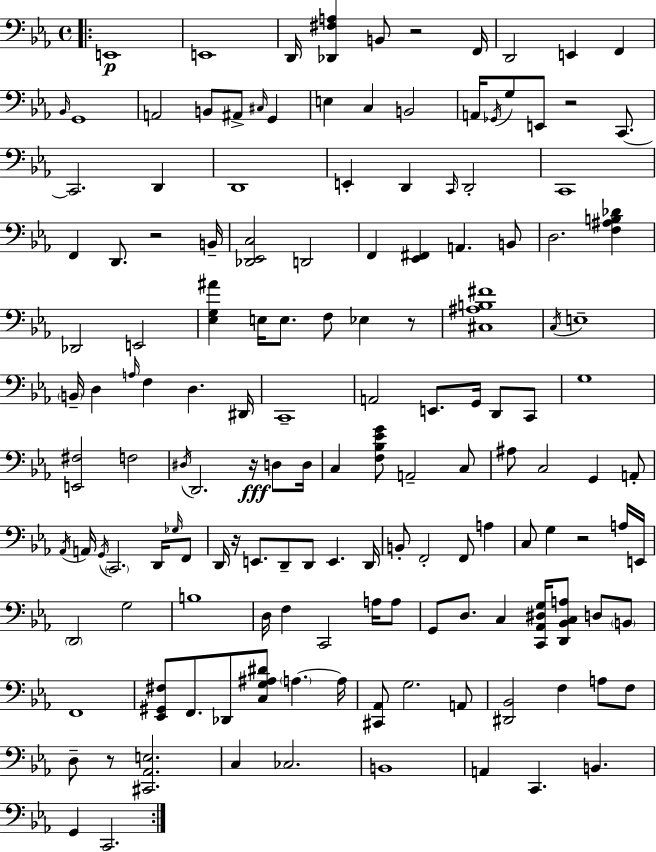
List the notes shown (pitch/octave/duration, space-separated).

E2/w E2/w D2/s [Db2,F#3,A3]/q B2/e R/h F2/s D2/h E2/q F2/q {Bb2/s} G2/w A2/h B2/e A#2/e {C#3/s} G2/q E3/q C3/q B2/h A2/s {Gb2/s} G3/e E2/e R/h C2/e. C2/h. D2/q D2/w E2/q D2/q {C2/s} D2/h C2/w F2/q D2/e. R/h B2/s [Db2,Eb2,C3]/h D2/h F2/q [Eb2,F#2]/q A2/q. B2/e D3/h. [F3,A#3,B3,Db4]/q Db2/h E2/h [Eb3,G3,A#4]/q E3/s E3/e. F3/e Eb3/q R/e [C#3,A#3,B3,F#4]/w {C3/s} E3/w B2/s D3/q {A3/s} F3/q D3/q. D#2/s C2/w A2/h E2/e. G2/s D2/e C2/e G3/w [E2,F#3]/h F3/h {D#3/s} D2/h. R/s D3/e D3/s C3/q [F3,Bb3,Eb4,G4]/e A2/h C3/e A#3/e C3/h G2/q A2/e {Ab2/s} A2/s {G2/s} C2/h. D2/s {Gb3/s} F2/e D2/s R/s E2/e. D2/e D2/e E2/q. D2/s B2/e F2/h F2/e A3/q C3/e G3/q R/h A3/s E2/s D2/h G3/h B3/w D3/s F3/q C2/h A3/s A3/e G2/e D3/e. C3/q [C2,Ab2,D#3,G3]/s [D2,Bb2,C3,A3]/e D3/e B2/e F2/w [Eb2,G#2,F#3]/e F2/e. Db2/e [C3,G3,A#3,D#4]/e A3/q. A3/s [C#2,Ab2]/e G3/h. A2/e [D#2,Bb2]/h F3/q A3/e F3/e D3/e R/e [C#2,Ab2,E3]/h. C3/q Cb3/h. B2/w A2/q C2/q. B2/q. G2/q C2/h.